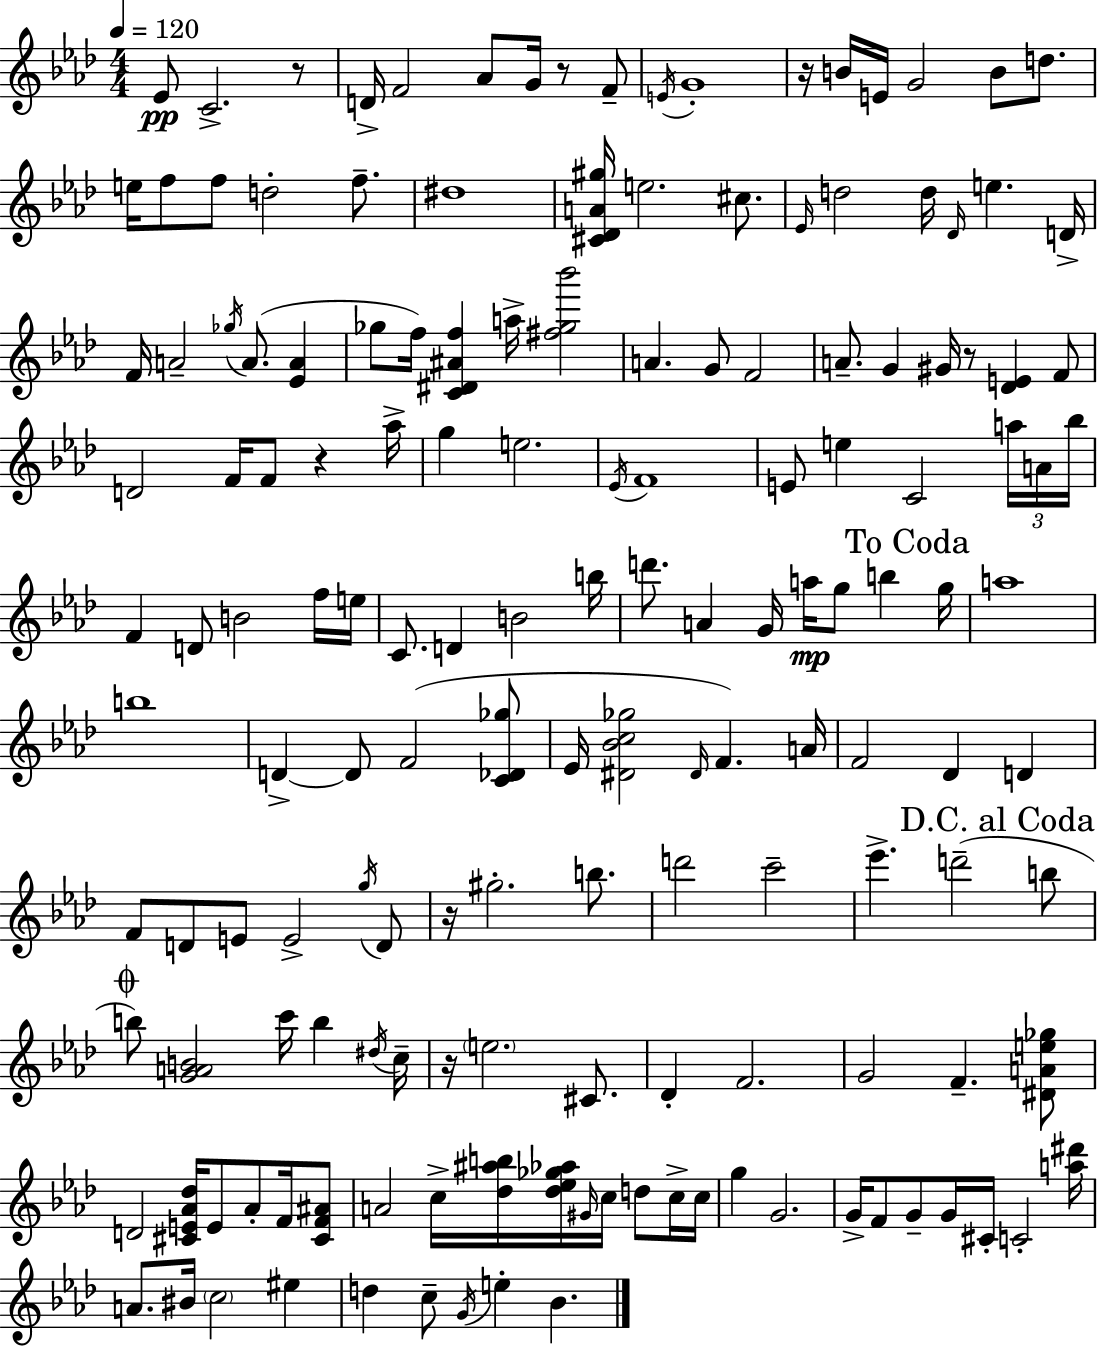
X:1
T:
M:4/4
L:1/8
Q:1/4=120
K:Ab
!pp!E !accent!C6 z | !accent!=D/2 F4 A G/2 z !tenuto!F | {/=E/2} .G8 | z/2 =B/2 =E/2 G4 =B =d3/2 |
=e/2 f f .=d4 !tenuto!f3/2 | ^d8 | [^CD=A^g]/2 =e6 ^c3/2 | {E/2} =d4 =d/2 {_D/2} =e3 !accent!=D/2 |
F/2 !tenuto!=A4 {/_g/2} (=A3/2 [E=A]2 | _g f/2) [C^D^Af]2 !accent!=a/2 [^f_gb']4 | =A3 G F4 | !tenuto!=A3/2 G2 ^G/2 z [D=E]2 F |
=D4 F/2 F z2 !accent!a/2 | g2 =e6 | {/E/2} F8 | =E =e2 C4 (3=a/2 =A/2 b/2 |
F2 =D =B4 f/2 =e/2 | C3/2 =D2 =B4 =b/2 | =d'3/2 =A2 G/2 !mp!=a/2 g =b2 g/2 "^To Coda"| =a8 |
=b8 | !accent!=D2- =D (F4 [C_D_g] | E/2 [^DBc_g]4 {^D/2} F3) =A/2 | F4 D2 =D2 |
F =D =E !accent!=E4 {/g/2} =D | z/2 .^g6 =b3/2 | =d'4 !tenuto!c'4 | !accent!e'3 (!tenuto!=d'4 =b "^D.C. al Coda"|
!coda!=b) [G=A=B]4 c'/2 =b2 {/^d/2} !tenuto!c/2 | z/2 =e6 ^C3/2 | .D2 F6 | G4 !tenuto!F3 [^D=A=e_g] |
=D4 [^C=EA_d]/2 =E .A F/2 [^CF^A] | =A4 !accent!c/2 [d^a=b]/2 [de_g_a]/2 {^G/2} c/2 =d !accent!c/2 c/2 | g2 G6 | !accent!G/2 F !tenuto!G G/2 .^C/2 .=C4 [=a^d']/2 |
=A3/2 ^B/2 c4 ^e2 | =d2 !tenuto!c {/G/2} .=e2 B3 |]